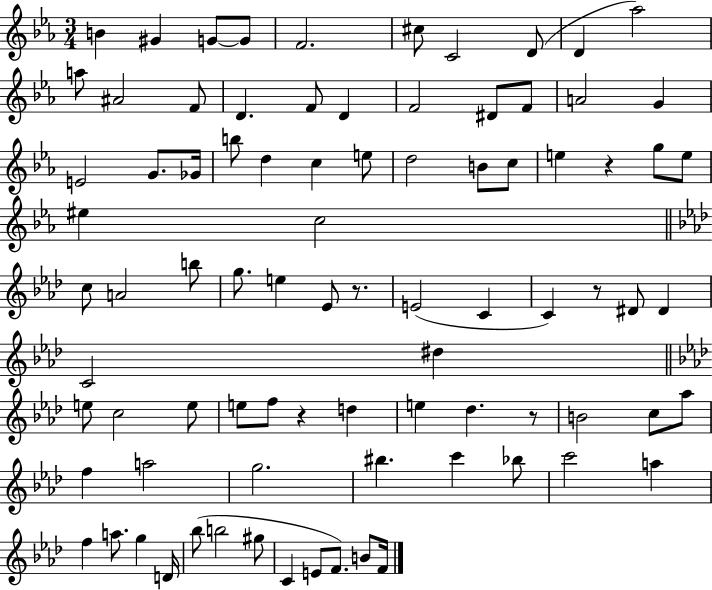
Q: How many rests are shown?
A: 5